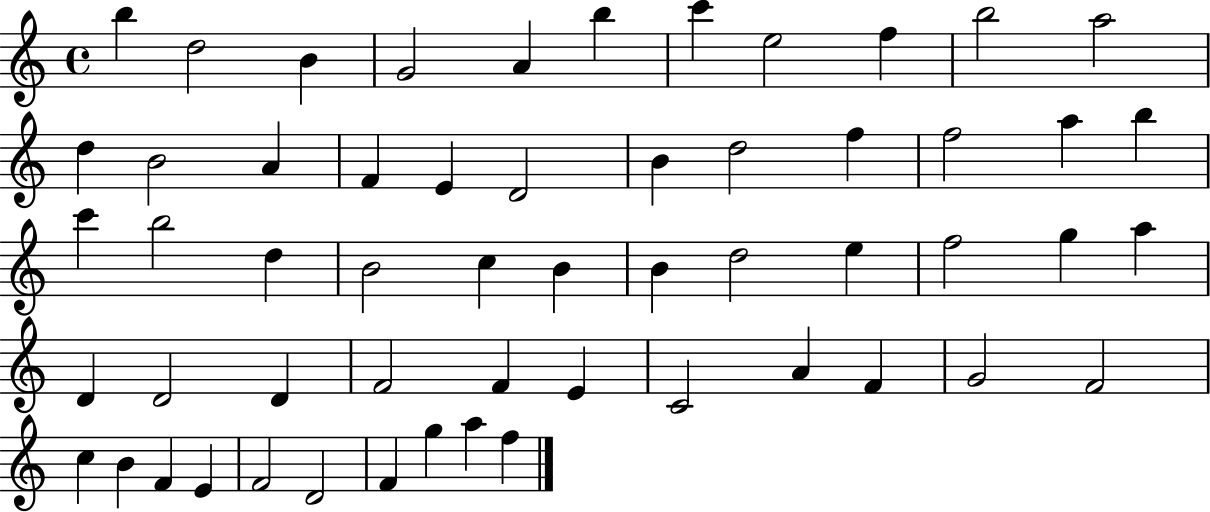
{
  \clef treble
  \time 4/4
  \defaultTimeSignature
  \key c \major
  b''4 d''2 b'4 | g'2 a'4 b''4 | c'''4 e''2 f''4 | b''2 a''2 | \break d''4 b'2 a'4 | f'4 e'4 d'2 | b'4 d''2 f''4 | f''2 a''4 b''4 | \break c'''4 b''2 d''4 | b'2 c''4 b'4 | b'4 d''2 e''4 | f''2 g''4 a''4 | \break d'4 d'2 d'4 | f'2 f'4 e'4 | c'2 a'4 f'4 | g'2 f'2 | \break c''4 b'4 f'4 e'4 | f'2 d'2 | f'4 g''4 a''4 f''4 | \bar "|."
}